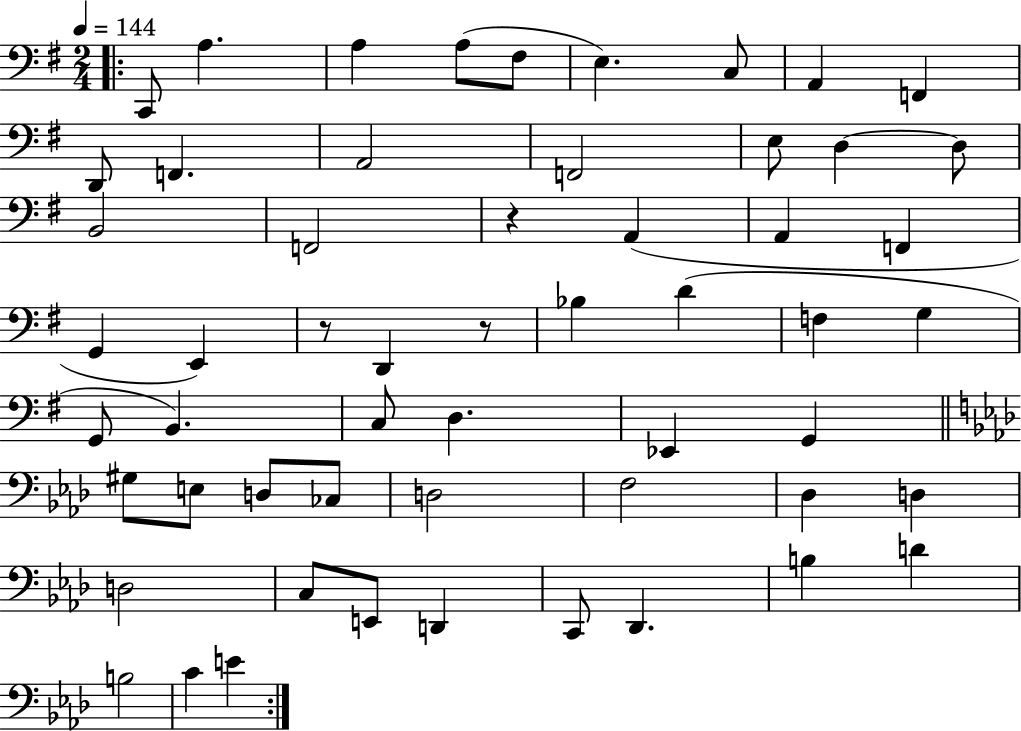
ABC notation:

X:1
T:
M:2/4
L:1/8
Q:1/4=144
K:G clef=bass
|: C,, A,3 | A,2 (A, F, | E,3) C, | A,,2 =F,,2 |
D,, =F,,3 | A,,4 | =F,,4 | E, D,2- D, |
B,,4 | =F,,4 | z2 (A,,2 | A,,2 =F,,2 |
G,,2 E,,2) | z D,,2 z | _B,2 (D2 | =F,2 G,2 |
G,, B,,3) | C, D,3 | _E,,2 G,,2 ||
K:Fm clef=bass
^G, =E, =D, _C, | =D,4 | F,4 | D,2 =D,2 |
=D,4 | C, =E,, =D,,2 | C,, D,,3 | =B,2 =D2 |
=B,4 | C2 =E2 :|